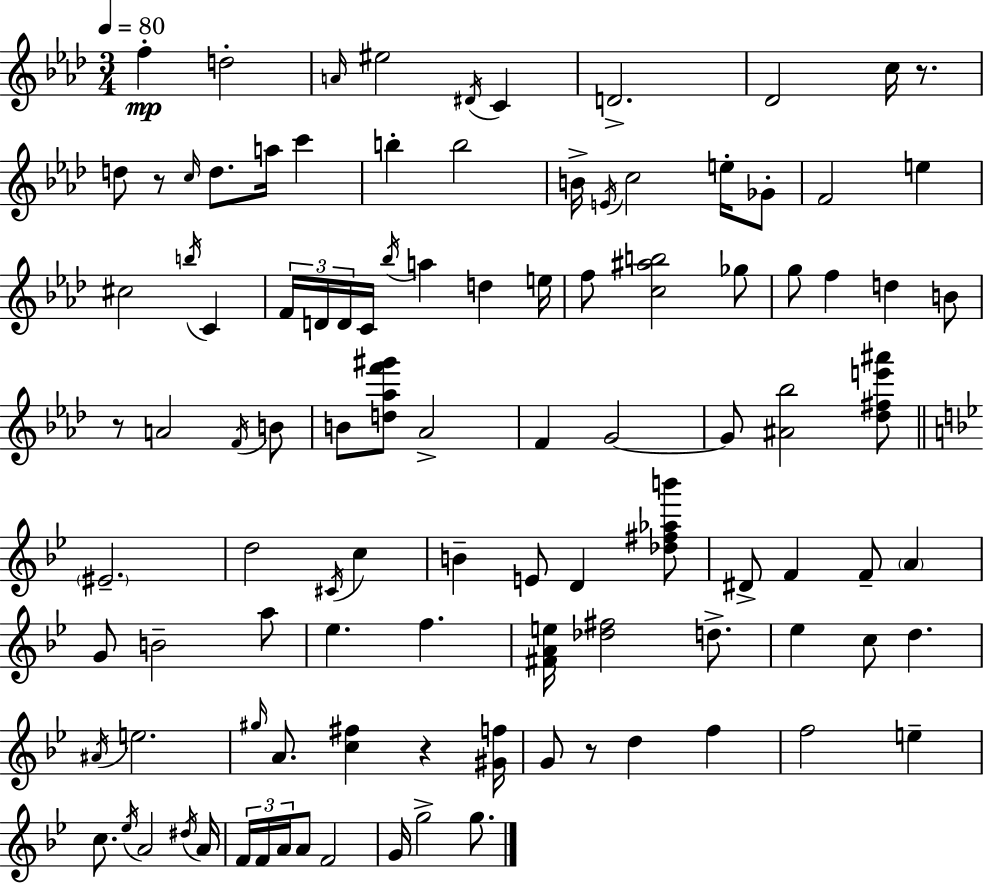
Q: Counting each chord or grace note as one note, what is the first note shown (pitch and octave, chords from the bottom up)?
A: F5